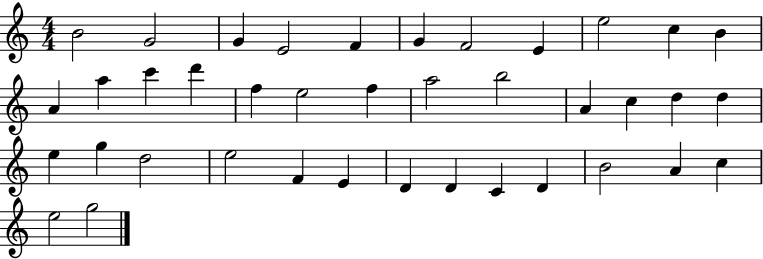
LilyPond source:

{
  \clef treble
  \numericTimeSignature
  \time 4/4
  \key c \major
  b'2 g'2 | g'4 e'2 f'4 | g'4 f'2 e'4 | e''2 c''4 b'4 | \break a'4 a''4 c'''4 d'''4 | f''4 e''2 f''4 | a''2 b''2 | a'4 c''4 d''4 d''4 | \break e''4 g''4 d''2 | e''2 f'4 e'4 | d'4 d'4 c'4 d'4 | b'2 a'4 c''4 | \break e''2 g''2 | \bar "|."
}